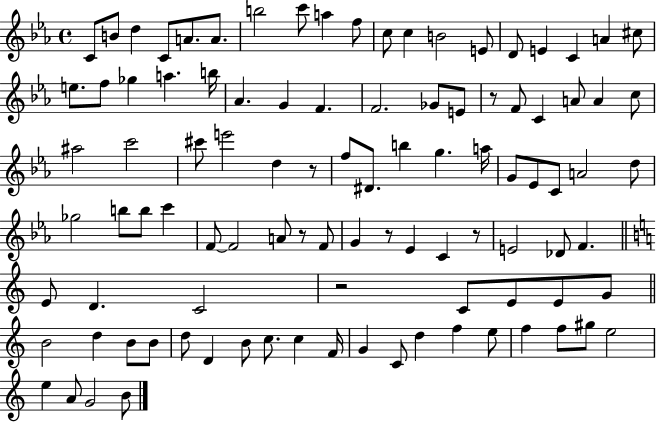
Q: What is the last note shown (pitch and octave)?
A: B4